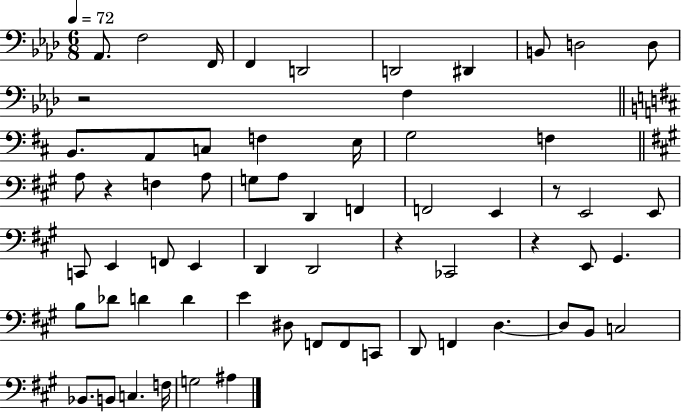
{
  \clef bass
  \numericTimeSignature
  \time 6/8
  \key aes \major
  \tempo 4 = 72
  aes,8. f2 f,16 | f,4 d,2 | d,2 dis,4 | b,8 d2 d8 | \break r2 f4 | \bar "||" \break \key d \major b,8. a,8 c8 f4 e16 | g2 f4 | \bar "||" \break \key a \major a8 r4 f4 a8 | g8 a8 d,4 f,4 | f,2 e,4 | r8 e,2 e,8 | \break c,8 e,4 f,8 e,4 | d,4 d,2 | r4 ces,2 | r4 e,8 gis,4. | \break b8 des'8 d'4 d'4 | e'4 dis8 f,8 f,8 c,8 | d,8 f,4 d4.~ | d8 b,8 c2 | \break bes,8. b,8 c4. f16 | g2 ais4 | \bar "|."
}